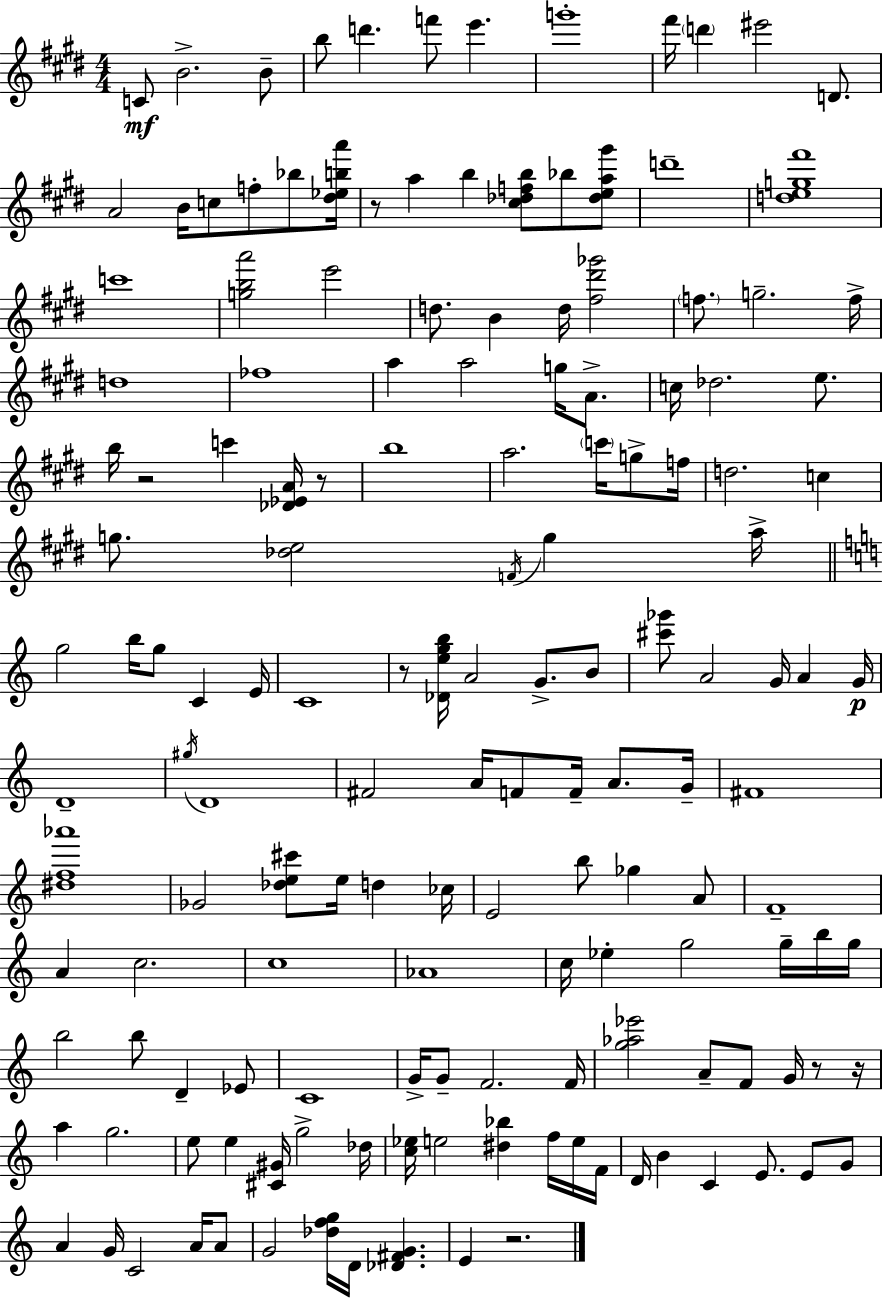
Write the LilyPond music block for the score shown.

{
  \clef treble
  \numericTimeSignature
  \time 4/4
  \key e \major
  c'8\mf b'2.-> b'8-- | b''8 d'''4. f'''8 e'''4. | g'''1-. | fis'''16 \parenthesize d'''4 eis'''2 d'8. | \break a'2 b'16 c''8 f''8-. bes''8 <dis'' ees'' b'' a'''>16 | r8 a''4 b''4 <cis'' des'' f'' b''>8 bes''8 <des'' e'' a'' gis'''>8 | d'''1-- | <d'' e'' g'' fis'''>1 | \break c'''1 | <g'' b'' a'''>2 e'''2 | d''8. b'4 d''16 <fis'' dis''' ges'''>2 | \parenthesize f''8. g''2.-- f''16-> | \break d''1 | fes''1 | a''4 a''2 g''16 a'8.-> | c''16 des''2. e''8. | \break b''16 r2 c'''4 <des' ees' a'>16 r8 | b''1 | a''2. \parenthesize c'''16 g''8-> f''16 | d''2. c''4 | \break g''8. <des'' e''>2 \acciaccatura { f'16 } g''4 a''16-> | \bar "||" \break \key c \major g''2 b''16 g''8 c'4 e'16 | c'1 | r8 <des' e'' g'' b''>16 a'2 g'8.-> b'8 | <cis''' ges'''>8 a'2 g'16 a'4 g'16\p | \break d'1-- | \acciaccatura { gis''16 } d'1 | fis'2 a'16 f'8 f'16-- a'8. g'16-- | fis'1 | \break <dis'' f'' aes'''>1 | ges'2 <des'' e'' cis'''>8 e''16 d''4 ces''16 | e'2 b''8 ges''4 a'8 | f'1-- | \break a'4 c''2. | c''1 | aes'1 | c''16 ees''4-. g''2 g''16-- b''16 g''16 | \break b''2 b''8 d'4-- ees'8 | c'1 | g'16-> g'8-- f'2. f'16 | <g'' aes'' ees'''>2 a'8-- f'8 g'16 r8 r16 | \break a''4 g''2. | e''8 e''4 <cis' gis'>16 g''2-> des''16 | <c'' ees''>16 e''2 <dis'' bes''>4 f''16 e''16 f'16 | d'16 b'4 c'4 e'8. e'8 g'8 | \break a'4 g'16 c'2 a'16 a'8 | g'2 <des'' f'' g''>16 d'16 <des' fis' g'>4. | e'4 r2. | \bar "|."
}